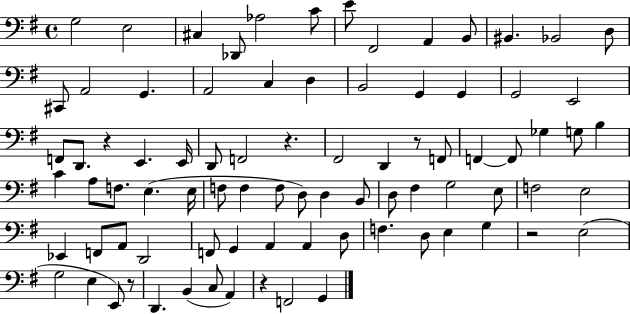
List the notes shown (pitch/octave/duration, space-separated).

G3/h E3/h C#3/q Db2/e Ab3/h C4/e E4/e F#2/h A2/q B2/e B#2/q. Bb2/h D3/e C#2/e A2/h G2/q. A2/h C3/q D3/q B2/h G2/q G2/q G2/h E2/h F2/e D2/e. R/q E2/q. E2/s D2/e F2/h R/q. F#2/h D2/q R/e F2/e F2/q F2/e Gb3/q G3/e B3/q C4/q A3/e F3/e. E3/q. E3/s F3/e F3/q F3/e D3/e D3/q B2/e D3/e F#3/q G3/h E3/e F3/h E3/h Eb2/q F2/e A2/e D2/h F2/e G2/q A2/q A2/q D3/e F3/q. D3/e E3/q G3/q R/h E3/h G3/h E3/q E2/e R/e D2/q. B2/q C3/e A2/q R/q F2/h G2/q